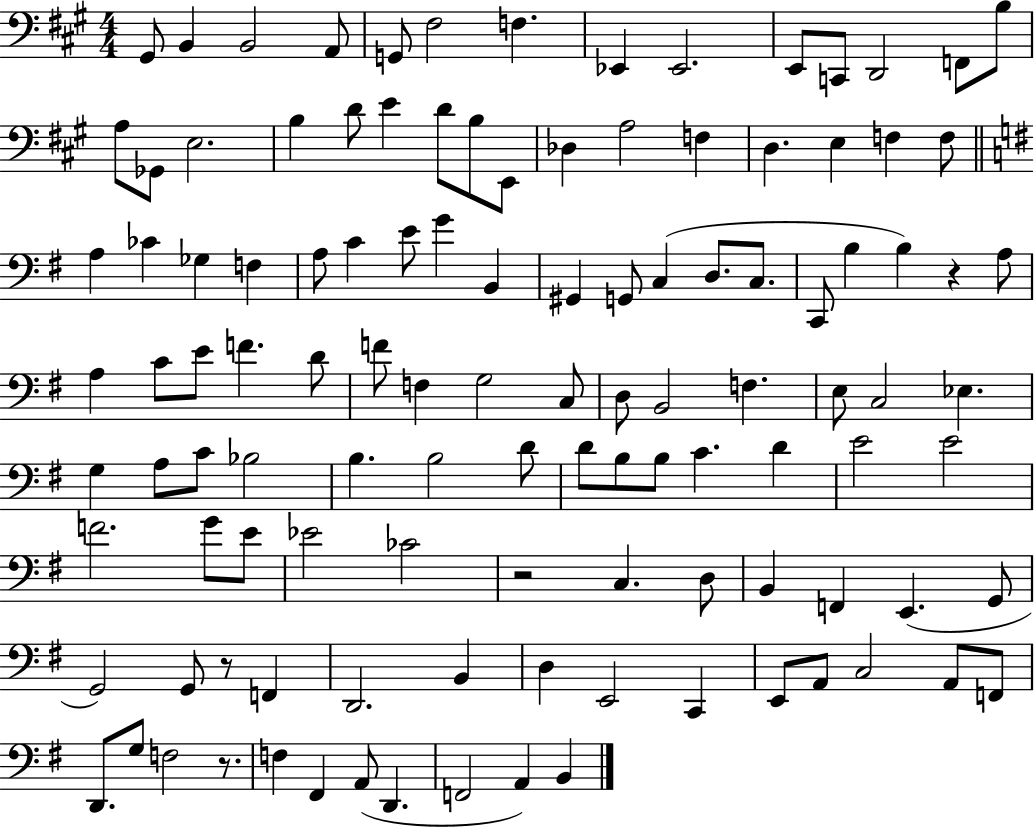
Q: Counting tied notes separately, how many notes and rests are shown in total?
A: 115